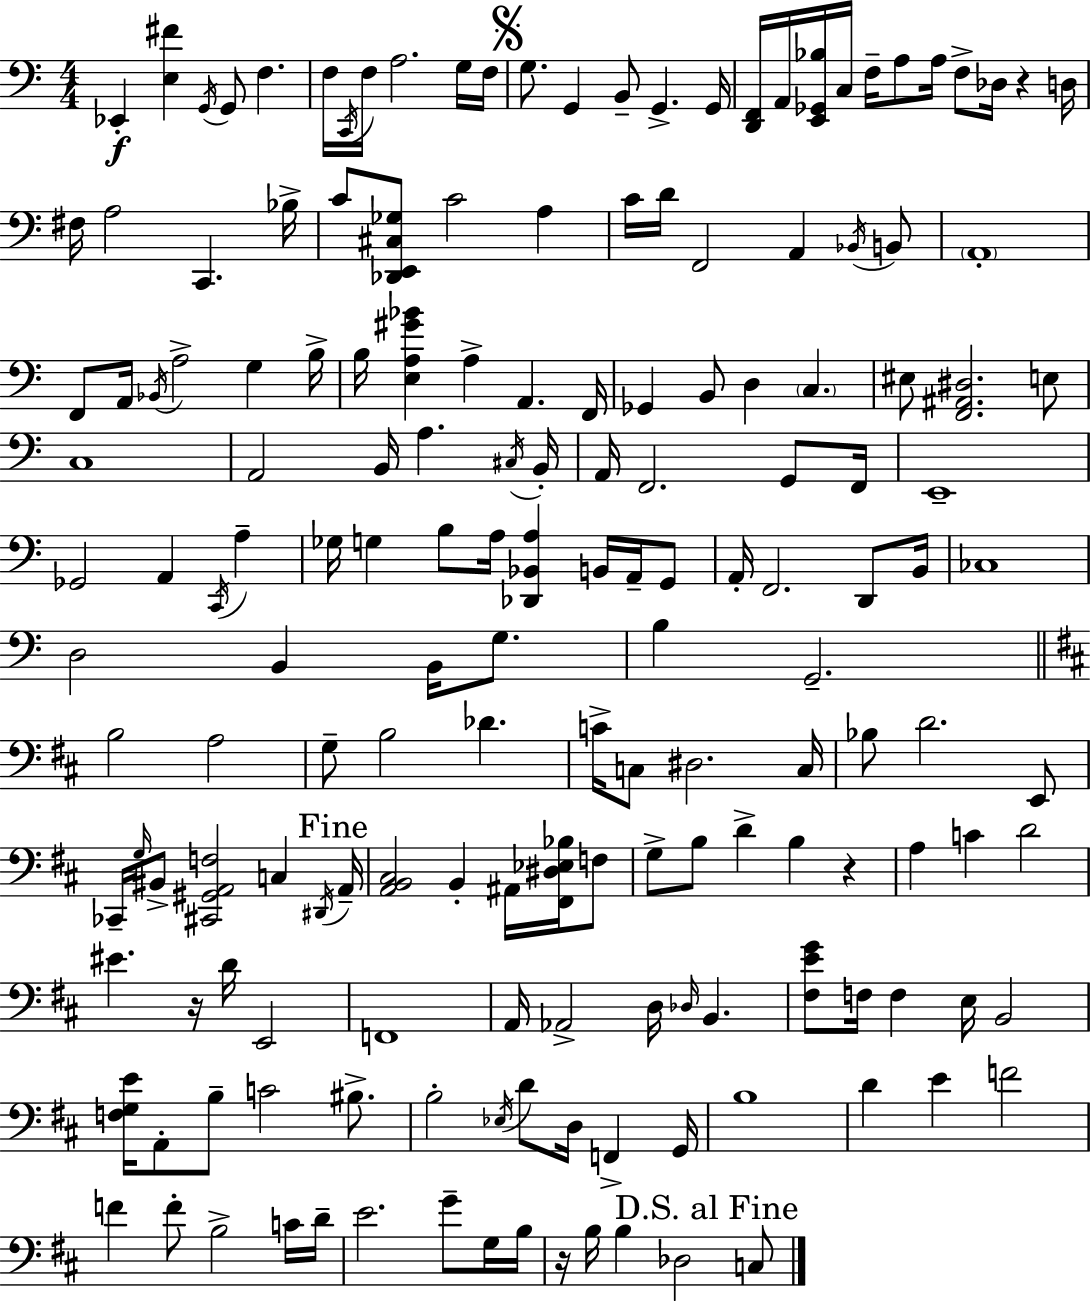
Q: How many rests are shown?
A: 4